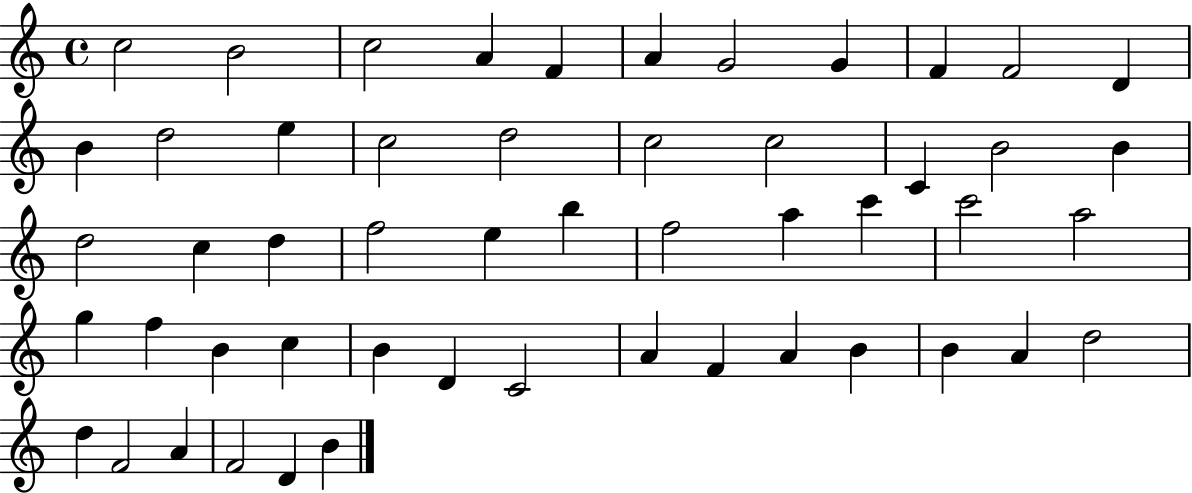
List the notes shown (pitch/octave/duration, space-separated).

C5/h B4/h C5/h A4/q F4/q A4/q G4/h G4/q F4/q F4/h D4/q B4/q D5/h E5/q C5/h D5/h C5/h C5/h C4/q B4/h B4/q D5/h C5/q D5/q F5/h E5/q B5/q F5/h A5/q C6/q C6/h A5/h G5/q F5/q B4/q C5/q B4/q D4/q C4/h A4/q F4/q A4/q B4/q B4/q A4/q D5/h D5/q F4/h A4/q F4/h D4/q B4/q